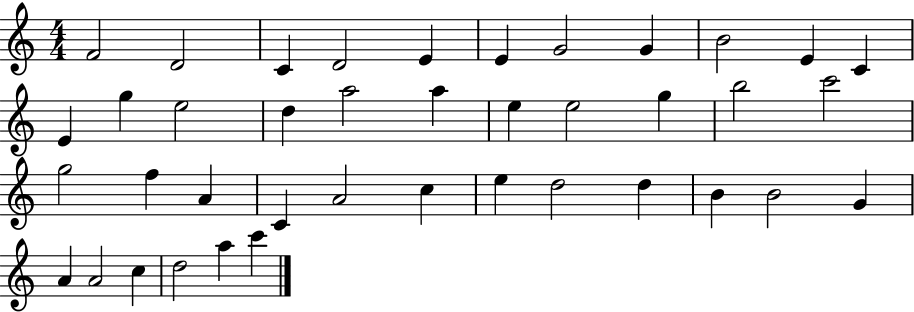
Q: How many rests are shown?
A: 0